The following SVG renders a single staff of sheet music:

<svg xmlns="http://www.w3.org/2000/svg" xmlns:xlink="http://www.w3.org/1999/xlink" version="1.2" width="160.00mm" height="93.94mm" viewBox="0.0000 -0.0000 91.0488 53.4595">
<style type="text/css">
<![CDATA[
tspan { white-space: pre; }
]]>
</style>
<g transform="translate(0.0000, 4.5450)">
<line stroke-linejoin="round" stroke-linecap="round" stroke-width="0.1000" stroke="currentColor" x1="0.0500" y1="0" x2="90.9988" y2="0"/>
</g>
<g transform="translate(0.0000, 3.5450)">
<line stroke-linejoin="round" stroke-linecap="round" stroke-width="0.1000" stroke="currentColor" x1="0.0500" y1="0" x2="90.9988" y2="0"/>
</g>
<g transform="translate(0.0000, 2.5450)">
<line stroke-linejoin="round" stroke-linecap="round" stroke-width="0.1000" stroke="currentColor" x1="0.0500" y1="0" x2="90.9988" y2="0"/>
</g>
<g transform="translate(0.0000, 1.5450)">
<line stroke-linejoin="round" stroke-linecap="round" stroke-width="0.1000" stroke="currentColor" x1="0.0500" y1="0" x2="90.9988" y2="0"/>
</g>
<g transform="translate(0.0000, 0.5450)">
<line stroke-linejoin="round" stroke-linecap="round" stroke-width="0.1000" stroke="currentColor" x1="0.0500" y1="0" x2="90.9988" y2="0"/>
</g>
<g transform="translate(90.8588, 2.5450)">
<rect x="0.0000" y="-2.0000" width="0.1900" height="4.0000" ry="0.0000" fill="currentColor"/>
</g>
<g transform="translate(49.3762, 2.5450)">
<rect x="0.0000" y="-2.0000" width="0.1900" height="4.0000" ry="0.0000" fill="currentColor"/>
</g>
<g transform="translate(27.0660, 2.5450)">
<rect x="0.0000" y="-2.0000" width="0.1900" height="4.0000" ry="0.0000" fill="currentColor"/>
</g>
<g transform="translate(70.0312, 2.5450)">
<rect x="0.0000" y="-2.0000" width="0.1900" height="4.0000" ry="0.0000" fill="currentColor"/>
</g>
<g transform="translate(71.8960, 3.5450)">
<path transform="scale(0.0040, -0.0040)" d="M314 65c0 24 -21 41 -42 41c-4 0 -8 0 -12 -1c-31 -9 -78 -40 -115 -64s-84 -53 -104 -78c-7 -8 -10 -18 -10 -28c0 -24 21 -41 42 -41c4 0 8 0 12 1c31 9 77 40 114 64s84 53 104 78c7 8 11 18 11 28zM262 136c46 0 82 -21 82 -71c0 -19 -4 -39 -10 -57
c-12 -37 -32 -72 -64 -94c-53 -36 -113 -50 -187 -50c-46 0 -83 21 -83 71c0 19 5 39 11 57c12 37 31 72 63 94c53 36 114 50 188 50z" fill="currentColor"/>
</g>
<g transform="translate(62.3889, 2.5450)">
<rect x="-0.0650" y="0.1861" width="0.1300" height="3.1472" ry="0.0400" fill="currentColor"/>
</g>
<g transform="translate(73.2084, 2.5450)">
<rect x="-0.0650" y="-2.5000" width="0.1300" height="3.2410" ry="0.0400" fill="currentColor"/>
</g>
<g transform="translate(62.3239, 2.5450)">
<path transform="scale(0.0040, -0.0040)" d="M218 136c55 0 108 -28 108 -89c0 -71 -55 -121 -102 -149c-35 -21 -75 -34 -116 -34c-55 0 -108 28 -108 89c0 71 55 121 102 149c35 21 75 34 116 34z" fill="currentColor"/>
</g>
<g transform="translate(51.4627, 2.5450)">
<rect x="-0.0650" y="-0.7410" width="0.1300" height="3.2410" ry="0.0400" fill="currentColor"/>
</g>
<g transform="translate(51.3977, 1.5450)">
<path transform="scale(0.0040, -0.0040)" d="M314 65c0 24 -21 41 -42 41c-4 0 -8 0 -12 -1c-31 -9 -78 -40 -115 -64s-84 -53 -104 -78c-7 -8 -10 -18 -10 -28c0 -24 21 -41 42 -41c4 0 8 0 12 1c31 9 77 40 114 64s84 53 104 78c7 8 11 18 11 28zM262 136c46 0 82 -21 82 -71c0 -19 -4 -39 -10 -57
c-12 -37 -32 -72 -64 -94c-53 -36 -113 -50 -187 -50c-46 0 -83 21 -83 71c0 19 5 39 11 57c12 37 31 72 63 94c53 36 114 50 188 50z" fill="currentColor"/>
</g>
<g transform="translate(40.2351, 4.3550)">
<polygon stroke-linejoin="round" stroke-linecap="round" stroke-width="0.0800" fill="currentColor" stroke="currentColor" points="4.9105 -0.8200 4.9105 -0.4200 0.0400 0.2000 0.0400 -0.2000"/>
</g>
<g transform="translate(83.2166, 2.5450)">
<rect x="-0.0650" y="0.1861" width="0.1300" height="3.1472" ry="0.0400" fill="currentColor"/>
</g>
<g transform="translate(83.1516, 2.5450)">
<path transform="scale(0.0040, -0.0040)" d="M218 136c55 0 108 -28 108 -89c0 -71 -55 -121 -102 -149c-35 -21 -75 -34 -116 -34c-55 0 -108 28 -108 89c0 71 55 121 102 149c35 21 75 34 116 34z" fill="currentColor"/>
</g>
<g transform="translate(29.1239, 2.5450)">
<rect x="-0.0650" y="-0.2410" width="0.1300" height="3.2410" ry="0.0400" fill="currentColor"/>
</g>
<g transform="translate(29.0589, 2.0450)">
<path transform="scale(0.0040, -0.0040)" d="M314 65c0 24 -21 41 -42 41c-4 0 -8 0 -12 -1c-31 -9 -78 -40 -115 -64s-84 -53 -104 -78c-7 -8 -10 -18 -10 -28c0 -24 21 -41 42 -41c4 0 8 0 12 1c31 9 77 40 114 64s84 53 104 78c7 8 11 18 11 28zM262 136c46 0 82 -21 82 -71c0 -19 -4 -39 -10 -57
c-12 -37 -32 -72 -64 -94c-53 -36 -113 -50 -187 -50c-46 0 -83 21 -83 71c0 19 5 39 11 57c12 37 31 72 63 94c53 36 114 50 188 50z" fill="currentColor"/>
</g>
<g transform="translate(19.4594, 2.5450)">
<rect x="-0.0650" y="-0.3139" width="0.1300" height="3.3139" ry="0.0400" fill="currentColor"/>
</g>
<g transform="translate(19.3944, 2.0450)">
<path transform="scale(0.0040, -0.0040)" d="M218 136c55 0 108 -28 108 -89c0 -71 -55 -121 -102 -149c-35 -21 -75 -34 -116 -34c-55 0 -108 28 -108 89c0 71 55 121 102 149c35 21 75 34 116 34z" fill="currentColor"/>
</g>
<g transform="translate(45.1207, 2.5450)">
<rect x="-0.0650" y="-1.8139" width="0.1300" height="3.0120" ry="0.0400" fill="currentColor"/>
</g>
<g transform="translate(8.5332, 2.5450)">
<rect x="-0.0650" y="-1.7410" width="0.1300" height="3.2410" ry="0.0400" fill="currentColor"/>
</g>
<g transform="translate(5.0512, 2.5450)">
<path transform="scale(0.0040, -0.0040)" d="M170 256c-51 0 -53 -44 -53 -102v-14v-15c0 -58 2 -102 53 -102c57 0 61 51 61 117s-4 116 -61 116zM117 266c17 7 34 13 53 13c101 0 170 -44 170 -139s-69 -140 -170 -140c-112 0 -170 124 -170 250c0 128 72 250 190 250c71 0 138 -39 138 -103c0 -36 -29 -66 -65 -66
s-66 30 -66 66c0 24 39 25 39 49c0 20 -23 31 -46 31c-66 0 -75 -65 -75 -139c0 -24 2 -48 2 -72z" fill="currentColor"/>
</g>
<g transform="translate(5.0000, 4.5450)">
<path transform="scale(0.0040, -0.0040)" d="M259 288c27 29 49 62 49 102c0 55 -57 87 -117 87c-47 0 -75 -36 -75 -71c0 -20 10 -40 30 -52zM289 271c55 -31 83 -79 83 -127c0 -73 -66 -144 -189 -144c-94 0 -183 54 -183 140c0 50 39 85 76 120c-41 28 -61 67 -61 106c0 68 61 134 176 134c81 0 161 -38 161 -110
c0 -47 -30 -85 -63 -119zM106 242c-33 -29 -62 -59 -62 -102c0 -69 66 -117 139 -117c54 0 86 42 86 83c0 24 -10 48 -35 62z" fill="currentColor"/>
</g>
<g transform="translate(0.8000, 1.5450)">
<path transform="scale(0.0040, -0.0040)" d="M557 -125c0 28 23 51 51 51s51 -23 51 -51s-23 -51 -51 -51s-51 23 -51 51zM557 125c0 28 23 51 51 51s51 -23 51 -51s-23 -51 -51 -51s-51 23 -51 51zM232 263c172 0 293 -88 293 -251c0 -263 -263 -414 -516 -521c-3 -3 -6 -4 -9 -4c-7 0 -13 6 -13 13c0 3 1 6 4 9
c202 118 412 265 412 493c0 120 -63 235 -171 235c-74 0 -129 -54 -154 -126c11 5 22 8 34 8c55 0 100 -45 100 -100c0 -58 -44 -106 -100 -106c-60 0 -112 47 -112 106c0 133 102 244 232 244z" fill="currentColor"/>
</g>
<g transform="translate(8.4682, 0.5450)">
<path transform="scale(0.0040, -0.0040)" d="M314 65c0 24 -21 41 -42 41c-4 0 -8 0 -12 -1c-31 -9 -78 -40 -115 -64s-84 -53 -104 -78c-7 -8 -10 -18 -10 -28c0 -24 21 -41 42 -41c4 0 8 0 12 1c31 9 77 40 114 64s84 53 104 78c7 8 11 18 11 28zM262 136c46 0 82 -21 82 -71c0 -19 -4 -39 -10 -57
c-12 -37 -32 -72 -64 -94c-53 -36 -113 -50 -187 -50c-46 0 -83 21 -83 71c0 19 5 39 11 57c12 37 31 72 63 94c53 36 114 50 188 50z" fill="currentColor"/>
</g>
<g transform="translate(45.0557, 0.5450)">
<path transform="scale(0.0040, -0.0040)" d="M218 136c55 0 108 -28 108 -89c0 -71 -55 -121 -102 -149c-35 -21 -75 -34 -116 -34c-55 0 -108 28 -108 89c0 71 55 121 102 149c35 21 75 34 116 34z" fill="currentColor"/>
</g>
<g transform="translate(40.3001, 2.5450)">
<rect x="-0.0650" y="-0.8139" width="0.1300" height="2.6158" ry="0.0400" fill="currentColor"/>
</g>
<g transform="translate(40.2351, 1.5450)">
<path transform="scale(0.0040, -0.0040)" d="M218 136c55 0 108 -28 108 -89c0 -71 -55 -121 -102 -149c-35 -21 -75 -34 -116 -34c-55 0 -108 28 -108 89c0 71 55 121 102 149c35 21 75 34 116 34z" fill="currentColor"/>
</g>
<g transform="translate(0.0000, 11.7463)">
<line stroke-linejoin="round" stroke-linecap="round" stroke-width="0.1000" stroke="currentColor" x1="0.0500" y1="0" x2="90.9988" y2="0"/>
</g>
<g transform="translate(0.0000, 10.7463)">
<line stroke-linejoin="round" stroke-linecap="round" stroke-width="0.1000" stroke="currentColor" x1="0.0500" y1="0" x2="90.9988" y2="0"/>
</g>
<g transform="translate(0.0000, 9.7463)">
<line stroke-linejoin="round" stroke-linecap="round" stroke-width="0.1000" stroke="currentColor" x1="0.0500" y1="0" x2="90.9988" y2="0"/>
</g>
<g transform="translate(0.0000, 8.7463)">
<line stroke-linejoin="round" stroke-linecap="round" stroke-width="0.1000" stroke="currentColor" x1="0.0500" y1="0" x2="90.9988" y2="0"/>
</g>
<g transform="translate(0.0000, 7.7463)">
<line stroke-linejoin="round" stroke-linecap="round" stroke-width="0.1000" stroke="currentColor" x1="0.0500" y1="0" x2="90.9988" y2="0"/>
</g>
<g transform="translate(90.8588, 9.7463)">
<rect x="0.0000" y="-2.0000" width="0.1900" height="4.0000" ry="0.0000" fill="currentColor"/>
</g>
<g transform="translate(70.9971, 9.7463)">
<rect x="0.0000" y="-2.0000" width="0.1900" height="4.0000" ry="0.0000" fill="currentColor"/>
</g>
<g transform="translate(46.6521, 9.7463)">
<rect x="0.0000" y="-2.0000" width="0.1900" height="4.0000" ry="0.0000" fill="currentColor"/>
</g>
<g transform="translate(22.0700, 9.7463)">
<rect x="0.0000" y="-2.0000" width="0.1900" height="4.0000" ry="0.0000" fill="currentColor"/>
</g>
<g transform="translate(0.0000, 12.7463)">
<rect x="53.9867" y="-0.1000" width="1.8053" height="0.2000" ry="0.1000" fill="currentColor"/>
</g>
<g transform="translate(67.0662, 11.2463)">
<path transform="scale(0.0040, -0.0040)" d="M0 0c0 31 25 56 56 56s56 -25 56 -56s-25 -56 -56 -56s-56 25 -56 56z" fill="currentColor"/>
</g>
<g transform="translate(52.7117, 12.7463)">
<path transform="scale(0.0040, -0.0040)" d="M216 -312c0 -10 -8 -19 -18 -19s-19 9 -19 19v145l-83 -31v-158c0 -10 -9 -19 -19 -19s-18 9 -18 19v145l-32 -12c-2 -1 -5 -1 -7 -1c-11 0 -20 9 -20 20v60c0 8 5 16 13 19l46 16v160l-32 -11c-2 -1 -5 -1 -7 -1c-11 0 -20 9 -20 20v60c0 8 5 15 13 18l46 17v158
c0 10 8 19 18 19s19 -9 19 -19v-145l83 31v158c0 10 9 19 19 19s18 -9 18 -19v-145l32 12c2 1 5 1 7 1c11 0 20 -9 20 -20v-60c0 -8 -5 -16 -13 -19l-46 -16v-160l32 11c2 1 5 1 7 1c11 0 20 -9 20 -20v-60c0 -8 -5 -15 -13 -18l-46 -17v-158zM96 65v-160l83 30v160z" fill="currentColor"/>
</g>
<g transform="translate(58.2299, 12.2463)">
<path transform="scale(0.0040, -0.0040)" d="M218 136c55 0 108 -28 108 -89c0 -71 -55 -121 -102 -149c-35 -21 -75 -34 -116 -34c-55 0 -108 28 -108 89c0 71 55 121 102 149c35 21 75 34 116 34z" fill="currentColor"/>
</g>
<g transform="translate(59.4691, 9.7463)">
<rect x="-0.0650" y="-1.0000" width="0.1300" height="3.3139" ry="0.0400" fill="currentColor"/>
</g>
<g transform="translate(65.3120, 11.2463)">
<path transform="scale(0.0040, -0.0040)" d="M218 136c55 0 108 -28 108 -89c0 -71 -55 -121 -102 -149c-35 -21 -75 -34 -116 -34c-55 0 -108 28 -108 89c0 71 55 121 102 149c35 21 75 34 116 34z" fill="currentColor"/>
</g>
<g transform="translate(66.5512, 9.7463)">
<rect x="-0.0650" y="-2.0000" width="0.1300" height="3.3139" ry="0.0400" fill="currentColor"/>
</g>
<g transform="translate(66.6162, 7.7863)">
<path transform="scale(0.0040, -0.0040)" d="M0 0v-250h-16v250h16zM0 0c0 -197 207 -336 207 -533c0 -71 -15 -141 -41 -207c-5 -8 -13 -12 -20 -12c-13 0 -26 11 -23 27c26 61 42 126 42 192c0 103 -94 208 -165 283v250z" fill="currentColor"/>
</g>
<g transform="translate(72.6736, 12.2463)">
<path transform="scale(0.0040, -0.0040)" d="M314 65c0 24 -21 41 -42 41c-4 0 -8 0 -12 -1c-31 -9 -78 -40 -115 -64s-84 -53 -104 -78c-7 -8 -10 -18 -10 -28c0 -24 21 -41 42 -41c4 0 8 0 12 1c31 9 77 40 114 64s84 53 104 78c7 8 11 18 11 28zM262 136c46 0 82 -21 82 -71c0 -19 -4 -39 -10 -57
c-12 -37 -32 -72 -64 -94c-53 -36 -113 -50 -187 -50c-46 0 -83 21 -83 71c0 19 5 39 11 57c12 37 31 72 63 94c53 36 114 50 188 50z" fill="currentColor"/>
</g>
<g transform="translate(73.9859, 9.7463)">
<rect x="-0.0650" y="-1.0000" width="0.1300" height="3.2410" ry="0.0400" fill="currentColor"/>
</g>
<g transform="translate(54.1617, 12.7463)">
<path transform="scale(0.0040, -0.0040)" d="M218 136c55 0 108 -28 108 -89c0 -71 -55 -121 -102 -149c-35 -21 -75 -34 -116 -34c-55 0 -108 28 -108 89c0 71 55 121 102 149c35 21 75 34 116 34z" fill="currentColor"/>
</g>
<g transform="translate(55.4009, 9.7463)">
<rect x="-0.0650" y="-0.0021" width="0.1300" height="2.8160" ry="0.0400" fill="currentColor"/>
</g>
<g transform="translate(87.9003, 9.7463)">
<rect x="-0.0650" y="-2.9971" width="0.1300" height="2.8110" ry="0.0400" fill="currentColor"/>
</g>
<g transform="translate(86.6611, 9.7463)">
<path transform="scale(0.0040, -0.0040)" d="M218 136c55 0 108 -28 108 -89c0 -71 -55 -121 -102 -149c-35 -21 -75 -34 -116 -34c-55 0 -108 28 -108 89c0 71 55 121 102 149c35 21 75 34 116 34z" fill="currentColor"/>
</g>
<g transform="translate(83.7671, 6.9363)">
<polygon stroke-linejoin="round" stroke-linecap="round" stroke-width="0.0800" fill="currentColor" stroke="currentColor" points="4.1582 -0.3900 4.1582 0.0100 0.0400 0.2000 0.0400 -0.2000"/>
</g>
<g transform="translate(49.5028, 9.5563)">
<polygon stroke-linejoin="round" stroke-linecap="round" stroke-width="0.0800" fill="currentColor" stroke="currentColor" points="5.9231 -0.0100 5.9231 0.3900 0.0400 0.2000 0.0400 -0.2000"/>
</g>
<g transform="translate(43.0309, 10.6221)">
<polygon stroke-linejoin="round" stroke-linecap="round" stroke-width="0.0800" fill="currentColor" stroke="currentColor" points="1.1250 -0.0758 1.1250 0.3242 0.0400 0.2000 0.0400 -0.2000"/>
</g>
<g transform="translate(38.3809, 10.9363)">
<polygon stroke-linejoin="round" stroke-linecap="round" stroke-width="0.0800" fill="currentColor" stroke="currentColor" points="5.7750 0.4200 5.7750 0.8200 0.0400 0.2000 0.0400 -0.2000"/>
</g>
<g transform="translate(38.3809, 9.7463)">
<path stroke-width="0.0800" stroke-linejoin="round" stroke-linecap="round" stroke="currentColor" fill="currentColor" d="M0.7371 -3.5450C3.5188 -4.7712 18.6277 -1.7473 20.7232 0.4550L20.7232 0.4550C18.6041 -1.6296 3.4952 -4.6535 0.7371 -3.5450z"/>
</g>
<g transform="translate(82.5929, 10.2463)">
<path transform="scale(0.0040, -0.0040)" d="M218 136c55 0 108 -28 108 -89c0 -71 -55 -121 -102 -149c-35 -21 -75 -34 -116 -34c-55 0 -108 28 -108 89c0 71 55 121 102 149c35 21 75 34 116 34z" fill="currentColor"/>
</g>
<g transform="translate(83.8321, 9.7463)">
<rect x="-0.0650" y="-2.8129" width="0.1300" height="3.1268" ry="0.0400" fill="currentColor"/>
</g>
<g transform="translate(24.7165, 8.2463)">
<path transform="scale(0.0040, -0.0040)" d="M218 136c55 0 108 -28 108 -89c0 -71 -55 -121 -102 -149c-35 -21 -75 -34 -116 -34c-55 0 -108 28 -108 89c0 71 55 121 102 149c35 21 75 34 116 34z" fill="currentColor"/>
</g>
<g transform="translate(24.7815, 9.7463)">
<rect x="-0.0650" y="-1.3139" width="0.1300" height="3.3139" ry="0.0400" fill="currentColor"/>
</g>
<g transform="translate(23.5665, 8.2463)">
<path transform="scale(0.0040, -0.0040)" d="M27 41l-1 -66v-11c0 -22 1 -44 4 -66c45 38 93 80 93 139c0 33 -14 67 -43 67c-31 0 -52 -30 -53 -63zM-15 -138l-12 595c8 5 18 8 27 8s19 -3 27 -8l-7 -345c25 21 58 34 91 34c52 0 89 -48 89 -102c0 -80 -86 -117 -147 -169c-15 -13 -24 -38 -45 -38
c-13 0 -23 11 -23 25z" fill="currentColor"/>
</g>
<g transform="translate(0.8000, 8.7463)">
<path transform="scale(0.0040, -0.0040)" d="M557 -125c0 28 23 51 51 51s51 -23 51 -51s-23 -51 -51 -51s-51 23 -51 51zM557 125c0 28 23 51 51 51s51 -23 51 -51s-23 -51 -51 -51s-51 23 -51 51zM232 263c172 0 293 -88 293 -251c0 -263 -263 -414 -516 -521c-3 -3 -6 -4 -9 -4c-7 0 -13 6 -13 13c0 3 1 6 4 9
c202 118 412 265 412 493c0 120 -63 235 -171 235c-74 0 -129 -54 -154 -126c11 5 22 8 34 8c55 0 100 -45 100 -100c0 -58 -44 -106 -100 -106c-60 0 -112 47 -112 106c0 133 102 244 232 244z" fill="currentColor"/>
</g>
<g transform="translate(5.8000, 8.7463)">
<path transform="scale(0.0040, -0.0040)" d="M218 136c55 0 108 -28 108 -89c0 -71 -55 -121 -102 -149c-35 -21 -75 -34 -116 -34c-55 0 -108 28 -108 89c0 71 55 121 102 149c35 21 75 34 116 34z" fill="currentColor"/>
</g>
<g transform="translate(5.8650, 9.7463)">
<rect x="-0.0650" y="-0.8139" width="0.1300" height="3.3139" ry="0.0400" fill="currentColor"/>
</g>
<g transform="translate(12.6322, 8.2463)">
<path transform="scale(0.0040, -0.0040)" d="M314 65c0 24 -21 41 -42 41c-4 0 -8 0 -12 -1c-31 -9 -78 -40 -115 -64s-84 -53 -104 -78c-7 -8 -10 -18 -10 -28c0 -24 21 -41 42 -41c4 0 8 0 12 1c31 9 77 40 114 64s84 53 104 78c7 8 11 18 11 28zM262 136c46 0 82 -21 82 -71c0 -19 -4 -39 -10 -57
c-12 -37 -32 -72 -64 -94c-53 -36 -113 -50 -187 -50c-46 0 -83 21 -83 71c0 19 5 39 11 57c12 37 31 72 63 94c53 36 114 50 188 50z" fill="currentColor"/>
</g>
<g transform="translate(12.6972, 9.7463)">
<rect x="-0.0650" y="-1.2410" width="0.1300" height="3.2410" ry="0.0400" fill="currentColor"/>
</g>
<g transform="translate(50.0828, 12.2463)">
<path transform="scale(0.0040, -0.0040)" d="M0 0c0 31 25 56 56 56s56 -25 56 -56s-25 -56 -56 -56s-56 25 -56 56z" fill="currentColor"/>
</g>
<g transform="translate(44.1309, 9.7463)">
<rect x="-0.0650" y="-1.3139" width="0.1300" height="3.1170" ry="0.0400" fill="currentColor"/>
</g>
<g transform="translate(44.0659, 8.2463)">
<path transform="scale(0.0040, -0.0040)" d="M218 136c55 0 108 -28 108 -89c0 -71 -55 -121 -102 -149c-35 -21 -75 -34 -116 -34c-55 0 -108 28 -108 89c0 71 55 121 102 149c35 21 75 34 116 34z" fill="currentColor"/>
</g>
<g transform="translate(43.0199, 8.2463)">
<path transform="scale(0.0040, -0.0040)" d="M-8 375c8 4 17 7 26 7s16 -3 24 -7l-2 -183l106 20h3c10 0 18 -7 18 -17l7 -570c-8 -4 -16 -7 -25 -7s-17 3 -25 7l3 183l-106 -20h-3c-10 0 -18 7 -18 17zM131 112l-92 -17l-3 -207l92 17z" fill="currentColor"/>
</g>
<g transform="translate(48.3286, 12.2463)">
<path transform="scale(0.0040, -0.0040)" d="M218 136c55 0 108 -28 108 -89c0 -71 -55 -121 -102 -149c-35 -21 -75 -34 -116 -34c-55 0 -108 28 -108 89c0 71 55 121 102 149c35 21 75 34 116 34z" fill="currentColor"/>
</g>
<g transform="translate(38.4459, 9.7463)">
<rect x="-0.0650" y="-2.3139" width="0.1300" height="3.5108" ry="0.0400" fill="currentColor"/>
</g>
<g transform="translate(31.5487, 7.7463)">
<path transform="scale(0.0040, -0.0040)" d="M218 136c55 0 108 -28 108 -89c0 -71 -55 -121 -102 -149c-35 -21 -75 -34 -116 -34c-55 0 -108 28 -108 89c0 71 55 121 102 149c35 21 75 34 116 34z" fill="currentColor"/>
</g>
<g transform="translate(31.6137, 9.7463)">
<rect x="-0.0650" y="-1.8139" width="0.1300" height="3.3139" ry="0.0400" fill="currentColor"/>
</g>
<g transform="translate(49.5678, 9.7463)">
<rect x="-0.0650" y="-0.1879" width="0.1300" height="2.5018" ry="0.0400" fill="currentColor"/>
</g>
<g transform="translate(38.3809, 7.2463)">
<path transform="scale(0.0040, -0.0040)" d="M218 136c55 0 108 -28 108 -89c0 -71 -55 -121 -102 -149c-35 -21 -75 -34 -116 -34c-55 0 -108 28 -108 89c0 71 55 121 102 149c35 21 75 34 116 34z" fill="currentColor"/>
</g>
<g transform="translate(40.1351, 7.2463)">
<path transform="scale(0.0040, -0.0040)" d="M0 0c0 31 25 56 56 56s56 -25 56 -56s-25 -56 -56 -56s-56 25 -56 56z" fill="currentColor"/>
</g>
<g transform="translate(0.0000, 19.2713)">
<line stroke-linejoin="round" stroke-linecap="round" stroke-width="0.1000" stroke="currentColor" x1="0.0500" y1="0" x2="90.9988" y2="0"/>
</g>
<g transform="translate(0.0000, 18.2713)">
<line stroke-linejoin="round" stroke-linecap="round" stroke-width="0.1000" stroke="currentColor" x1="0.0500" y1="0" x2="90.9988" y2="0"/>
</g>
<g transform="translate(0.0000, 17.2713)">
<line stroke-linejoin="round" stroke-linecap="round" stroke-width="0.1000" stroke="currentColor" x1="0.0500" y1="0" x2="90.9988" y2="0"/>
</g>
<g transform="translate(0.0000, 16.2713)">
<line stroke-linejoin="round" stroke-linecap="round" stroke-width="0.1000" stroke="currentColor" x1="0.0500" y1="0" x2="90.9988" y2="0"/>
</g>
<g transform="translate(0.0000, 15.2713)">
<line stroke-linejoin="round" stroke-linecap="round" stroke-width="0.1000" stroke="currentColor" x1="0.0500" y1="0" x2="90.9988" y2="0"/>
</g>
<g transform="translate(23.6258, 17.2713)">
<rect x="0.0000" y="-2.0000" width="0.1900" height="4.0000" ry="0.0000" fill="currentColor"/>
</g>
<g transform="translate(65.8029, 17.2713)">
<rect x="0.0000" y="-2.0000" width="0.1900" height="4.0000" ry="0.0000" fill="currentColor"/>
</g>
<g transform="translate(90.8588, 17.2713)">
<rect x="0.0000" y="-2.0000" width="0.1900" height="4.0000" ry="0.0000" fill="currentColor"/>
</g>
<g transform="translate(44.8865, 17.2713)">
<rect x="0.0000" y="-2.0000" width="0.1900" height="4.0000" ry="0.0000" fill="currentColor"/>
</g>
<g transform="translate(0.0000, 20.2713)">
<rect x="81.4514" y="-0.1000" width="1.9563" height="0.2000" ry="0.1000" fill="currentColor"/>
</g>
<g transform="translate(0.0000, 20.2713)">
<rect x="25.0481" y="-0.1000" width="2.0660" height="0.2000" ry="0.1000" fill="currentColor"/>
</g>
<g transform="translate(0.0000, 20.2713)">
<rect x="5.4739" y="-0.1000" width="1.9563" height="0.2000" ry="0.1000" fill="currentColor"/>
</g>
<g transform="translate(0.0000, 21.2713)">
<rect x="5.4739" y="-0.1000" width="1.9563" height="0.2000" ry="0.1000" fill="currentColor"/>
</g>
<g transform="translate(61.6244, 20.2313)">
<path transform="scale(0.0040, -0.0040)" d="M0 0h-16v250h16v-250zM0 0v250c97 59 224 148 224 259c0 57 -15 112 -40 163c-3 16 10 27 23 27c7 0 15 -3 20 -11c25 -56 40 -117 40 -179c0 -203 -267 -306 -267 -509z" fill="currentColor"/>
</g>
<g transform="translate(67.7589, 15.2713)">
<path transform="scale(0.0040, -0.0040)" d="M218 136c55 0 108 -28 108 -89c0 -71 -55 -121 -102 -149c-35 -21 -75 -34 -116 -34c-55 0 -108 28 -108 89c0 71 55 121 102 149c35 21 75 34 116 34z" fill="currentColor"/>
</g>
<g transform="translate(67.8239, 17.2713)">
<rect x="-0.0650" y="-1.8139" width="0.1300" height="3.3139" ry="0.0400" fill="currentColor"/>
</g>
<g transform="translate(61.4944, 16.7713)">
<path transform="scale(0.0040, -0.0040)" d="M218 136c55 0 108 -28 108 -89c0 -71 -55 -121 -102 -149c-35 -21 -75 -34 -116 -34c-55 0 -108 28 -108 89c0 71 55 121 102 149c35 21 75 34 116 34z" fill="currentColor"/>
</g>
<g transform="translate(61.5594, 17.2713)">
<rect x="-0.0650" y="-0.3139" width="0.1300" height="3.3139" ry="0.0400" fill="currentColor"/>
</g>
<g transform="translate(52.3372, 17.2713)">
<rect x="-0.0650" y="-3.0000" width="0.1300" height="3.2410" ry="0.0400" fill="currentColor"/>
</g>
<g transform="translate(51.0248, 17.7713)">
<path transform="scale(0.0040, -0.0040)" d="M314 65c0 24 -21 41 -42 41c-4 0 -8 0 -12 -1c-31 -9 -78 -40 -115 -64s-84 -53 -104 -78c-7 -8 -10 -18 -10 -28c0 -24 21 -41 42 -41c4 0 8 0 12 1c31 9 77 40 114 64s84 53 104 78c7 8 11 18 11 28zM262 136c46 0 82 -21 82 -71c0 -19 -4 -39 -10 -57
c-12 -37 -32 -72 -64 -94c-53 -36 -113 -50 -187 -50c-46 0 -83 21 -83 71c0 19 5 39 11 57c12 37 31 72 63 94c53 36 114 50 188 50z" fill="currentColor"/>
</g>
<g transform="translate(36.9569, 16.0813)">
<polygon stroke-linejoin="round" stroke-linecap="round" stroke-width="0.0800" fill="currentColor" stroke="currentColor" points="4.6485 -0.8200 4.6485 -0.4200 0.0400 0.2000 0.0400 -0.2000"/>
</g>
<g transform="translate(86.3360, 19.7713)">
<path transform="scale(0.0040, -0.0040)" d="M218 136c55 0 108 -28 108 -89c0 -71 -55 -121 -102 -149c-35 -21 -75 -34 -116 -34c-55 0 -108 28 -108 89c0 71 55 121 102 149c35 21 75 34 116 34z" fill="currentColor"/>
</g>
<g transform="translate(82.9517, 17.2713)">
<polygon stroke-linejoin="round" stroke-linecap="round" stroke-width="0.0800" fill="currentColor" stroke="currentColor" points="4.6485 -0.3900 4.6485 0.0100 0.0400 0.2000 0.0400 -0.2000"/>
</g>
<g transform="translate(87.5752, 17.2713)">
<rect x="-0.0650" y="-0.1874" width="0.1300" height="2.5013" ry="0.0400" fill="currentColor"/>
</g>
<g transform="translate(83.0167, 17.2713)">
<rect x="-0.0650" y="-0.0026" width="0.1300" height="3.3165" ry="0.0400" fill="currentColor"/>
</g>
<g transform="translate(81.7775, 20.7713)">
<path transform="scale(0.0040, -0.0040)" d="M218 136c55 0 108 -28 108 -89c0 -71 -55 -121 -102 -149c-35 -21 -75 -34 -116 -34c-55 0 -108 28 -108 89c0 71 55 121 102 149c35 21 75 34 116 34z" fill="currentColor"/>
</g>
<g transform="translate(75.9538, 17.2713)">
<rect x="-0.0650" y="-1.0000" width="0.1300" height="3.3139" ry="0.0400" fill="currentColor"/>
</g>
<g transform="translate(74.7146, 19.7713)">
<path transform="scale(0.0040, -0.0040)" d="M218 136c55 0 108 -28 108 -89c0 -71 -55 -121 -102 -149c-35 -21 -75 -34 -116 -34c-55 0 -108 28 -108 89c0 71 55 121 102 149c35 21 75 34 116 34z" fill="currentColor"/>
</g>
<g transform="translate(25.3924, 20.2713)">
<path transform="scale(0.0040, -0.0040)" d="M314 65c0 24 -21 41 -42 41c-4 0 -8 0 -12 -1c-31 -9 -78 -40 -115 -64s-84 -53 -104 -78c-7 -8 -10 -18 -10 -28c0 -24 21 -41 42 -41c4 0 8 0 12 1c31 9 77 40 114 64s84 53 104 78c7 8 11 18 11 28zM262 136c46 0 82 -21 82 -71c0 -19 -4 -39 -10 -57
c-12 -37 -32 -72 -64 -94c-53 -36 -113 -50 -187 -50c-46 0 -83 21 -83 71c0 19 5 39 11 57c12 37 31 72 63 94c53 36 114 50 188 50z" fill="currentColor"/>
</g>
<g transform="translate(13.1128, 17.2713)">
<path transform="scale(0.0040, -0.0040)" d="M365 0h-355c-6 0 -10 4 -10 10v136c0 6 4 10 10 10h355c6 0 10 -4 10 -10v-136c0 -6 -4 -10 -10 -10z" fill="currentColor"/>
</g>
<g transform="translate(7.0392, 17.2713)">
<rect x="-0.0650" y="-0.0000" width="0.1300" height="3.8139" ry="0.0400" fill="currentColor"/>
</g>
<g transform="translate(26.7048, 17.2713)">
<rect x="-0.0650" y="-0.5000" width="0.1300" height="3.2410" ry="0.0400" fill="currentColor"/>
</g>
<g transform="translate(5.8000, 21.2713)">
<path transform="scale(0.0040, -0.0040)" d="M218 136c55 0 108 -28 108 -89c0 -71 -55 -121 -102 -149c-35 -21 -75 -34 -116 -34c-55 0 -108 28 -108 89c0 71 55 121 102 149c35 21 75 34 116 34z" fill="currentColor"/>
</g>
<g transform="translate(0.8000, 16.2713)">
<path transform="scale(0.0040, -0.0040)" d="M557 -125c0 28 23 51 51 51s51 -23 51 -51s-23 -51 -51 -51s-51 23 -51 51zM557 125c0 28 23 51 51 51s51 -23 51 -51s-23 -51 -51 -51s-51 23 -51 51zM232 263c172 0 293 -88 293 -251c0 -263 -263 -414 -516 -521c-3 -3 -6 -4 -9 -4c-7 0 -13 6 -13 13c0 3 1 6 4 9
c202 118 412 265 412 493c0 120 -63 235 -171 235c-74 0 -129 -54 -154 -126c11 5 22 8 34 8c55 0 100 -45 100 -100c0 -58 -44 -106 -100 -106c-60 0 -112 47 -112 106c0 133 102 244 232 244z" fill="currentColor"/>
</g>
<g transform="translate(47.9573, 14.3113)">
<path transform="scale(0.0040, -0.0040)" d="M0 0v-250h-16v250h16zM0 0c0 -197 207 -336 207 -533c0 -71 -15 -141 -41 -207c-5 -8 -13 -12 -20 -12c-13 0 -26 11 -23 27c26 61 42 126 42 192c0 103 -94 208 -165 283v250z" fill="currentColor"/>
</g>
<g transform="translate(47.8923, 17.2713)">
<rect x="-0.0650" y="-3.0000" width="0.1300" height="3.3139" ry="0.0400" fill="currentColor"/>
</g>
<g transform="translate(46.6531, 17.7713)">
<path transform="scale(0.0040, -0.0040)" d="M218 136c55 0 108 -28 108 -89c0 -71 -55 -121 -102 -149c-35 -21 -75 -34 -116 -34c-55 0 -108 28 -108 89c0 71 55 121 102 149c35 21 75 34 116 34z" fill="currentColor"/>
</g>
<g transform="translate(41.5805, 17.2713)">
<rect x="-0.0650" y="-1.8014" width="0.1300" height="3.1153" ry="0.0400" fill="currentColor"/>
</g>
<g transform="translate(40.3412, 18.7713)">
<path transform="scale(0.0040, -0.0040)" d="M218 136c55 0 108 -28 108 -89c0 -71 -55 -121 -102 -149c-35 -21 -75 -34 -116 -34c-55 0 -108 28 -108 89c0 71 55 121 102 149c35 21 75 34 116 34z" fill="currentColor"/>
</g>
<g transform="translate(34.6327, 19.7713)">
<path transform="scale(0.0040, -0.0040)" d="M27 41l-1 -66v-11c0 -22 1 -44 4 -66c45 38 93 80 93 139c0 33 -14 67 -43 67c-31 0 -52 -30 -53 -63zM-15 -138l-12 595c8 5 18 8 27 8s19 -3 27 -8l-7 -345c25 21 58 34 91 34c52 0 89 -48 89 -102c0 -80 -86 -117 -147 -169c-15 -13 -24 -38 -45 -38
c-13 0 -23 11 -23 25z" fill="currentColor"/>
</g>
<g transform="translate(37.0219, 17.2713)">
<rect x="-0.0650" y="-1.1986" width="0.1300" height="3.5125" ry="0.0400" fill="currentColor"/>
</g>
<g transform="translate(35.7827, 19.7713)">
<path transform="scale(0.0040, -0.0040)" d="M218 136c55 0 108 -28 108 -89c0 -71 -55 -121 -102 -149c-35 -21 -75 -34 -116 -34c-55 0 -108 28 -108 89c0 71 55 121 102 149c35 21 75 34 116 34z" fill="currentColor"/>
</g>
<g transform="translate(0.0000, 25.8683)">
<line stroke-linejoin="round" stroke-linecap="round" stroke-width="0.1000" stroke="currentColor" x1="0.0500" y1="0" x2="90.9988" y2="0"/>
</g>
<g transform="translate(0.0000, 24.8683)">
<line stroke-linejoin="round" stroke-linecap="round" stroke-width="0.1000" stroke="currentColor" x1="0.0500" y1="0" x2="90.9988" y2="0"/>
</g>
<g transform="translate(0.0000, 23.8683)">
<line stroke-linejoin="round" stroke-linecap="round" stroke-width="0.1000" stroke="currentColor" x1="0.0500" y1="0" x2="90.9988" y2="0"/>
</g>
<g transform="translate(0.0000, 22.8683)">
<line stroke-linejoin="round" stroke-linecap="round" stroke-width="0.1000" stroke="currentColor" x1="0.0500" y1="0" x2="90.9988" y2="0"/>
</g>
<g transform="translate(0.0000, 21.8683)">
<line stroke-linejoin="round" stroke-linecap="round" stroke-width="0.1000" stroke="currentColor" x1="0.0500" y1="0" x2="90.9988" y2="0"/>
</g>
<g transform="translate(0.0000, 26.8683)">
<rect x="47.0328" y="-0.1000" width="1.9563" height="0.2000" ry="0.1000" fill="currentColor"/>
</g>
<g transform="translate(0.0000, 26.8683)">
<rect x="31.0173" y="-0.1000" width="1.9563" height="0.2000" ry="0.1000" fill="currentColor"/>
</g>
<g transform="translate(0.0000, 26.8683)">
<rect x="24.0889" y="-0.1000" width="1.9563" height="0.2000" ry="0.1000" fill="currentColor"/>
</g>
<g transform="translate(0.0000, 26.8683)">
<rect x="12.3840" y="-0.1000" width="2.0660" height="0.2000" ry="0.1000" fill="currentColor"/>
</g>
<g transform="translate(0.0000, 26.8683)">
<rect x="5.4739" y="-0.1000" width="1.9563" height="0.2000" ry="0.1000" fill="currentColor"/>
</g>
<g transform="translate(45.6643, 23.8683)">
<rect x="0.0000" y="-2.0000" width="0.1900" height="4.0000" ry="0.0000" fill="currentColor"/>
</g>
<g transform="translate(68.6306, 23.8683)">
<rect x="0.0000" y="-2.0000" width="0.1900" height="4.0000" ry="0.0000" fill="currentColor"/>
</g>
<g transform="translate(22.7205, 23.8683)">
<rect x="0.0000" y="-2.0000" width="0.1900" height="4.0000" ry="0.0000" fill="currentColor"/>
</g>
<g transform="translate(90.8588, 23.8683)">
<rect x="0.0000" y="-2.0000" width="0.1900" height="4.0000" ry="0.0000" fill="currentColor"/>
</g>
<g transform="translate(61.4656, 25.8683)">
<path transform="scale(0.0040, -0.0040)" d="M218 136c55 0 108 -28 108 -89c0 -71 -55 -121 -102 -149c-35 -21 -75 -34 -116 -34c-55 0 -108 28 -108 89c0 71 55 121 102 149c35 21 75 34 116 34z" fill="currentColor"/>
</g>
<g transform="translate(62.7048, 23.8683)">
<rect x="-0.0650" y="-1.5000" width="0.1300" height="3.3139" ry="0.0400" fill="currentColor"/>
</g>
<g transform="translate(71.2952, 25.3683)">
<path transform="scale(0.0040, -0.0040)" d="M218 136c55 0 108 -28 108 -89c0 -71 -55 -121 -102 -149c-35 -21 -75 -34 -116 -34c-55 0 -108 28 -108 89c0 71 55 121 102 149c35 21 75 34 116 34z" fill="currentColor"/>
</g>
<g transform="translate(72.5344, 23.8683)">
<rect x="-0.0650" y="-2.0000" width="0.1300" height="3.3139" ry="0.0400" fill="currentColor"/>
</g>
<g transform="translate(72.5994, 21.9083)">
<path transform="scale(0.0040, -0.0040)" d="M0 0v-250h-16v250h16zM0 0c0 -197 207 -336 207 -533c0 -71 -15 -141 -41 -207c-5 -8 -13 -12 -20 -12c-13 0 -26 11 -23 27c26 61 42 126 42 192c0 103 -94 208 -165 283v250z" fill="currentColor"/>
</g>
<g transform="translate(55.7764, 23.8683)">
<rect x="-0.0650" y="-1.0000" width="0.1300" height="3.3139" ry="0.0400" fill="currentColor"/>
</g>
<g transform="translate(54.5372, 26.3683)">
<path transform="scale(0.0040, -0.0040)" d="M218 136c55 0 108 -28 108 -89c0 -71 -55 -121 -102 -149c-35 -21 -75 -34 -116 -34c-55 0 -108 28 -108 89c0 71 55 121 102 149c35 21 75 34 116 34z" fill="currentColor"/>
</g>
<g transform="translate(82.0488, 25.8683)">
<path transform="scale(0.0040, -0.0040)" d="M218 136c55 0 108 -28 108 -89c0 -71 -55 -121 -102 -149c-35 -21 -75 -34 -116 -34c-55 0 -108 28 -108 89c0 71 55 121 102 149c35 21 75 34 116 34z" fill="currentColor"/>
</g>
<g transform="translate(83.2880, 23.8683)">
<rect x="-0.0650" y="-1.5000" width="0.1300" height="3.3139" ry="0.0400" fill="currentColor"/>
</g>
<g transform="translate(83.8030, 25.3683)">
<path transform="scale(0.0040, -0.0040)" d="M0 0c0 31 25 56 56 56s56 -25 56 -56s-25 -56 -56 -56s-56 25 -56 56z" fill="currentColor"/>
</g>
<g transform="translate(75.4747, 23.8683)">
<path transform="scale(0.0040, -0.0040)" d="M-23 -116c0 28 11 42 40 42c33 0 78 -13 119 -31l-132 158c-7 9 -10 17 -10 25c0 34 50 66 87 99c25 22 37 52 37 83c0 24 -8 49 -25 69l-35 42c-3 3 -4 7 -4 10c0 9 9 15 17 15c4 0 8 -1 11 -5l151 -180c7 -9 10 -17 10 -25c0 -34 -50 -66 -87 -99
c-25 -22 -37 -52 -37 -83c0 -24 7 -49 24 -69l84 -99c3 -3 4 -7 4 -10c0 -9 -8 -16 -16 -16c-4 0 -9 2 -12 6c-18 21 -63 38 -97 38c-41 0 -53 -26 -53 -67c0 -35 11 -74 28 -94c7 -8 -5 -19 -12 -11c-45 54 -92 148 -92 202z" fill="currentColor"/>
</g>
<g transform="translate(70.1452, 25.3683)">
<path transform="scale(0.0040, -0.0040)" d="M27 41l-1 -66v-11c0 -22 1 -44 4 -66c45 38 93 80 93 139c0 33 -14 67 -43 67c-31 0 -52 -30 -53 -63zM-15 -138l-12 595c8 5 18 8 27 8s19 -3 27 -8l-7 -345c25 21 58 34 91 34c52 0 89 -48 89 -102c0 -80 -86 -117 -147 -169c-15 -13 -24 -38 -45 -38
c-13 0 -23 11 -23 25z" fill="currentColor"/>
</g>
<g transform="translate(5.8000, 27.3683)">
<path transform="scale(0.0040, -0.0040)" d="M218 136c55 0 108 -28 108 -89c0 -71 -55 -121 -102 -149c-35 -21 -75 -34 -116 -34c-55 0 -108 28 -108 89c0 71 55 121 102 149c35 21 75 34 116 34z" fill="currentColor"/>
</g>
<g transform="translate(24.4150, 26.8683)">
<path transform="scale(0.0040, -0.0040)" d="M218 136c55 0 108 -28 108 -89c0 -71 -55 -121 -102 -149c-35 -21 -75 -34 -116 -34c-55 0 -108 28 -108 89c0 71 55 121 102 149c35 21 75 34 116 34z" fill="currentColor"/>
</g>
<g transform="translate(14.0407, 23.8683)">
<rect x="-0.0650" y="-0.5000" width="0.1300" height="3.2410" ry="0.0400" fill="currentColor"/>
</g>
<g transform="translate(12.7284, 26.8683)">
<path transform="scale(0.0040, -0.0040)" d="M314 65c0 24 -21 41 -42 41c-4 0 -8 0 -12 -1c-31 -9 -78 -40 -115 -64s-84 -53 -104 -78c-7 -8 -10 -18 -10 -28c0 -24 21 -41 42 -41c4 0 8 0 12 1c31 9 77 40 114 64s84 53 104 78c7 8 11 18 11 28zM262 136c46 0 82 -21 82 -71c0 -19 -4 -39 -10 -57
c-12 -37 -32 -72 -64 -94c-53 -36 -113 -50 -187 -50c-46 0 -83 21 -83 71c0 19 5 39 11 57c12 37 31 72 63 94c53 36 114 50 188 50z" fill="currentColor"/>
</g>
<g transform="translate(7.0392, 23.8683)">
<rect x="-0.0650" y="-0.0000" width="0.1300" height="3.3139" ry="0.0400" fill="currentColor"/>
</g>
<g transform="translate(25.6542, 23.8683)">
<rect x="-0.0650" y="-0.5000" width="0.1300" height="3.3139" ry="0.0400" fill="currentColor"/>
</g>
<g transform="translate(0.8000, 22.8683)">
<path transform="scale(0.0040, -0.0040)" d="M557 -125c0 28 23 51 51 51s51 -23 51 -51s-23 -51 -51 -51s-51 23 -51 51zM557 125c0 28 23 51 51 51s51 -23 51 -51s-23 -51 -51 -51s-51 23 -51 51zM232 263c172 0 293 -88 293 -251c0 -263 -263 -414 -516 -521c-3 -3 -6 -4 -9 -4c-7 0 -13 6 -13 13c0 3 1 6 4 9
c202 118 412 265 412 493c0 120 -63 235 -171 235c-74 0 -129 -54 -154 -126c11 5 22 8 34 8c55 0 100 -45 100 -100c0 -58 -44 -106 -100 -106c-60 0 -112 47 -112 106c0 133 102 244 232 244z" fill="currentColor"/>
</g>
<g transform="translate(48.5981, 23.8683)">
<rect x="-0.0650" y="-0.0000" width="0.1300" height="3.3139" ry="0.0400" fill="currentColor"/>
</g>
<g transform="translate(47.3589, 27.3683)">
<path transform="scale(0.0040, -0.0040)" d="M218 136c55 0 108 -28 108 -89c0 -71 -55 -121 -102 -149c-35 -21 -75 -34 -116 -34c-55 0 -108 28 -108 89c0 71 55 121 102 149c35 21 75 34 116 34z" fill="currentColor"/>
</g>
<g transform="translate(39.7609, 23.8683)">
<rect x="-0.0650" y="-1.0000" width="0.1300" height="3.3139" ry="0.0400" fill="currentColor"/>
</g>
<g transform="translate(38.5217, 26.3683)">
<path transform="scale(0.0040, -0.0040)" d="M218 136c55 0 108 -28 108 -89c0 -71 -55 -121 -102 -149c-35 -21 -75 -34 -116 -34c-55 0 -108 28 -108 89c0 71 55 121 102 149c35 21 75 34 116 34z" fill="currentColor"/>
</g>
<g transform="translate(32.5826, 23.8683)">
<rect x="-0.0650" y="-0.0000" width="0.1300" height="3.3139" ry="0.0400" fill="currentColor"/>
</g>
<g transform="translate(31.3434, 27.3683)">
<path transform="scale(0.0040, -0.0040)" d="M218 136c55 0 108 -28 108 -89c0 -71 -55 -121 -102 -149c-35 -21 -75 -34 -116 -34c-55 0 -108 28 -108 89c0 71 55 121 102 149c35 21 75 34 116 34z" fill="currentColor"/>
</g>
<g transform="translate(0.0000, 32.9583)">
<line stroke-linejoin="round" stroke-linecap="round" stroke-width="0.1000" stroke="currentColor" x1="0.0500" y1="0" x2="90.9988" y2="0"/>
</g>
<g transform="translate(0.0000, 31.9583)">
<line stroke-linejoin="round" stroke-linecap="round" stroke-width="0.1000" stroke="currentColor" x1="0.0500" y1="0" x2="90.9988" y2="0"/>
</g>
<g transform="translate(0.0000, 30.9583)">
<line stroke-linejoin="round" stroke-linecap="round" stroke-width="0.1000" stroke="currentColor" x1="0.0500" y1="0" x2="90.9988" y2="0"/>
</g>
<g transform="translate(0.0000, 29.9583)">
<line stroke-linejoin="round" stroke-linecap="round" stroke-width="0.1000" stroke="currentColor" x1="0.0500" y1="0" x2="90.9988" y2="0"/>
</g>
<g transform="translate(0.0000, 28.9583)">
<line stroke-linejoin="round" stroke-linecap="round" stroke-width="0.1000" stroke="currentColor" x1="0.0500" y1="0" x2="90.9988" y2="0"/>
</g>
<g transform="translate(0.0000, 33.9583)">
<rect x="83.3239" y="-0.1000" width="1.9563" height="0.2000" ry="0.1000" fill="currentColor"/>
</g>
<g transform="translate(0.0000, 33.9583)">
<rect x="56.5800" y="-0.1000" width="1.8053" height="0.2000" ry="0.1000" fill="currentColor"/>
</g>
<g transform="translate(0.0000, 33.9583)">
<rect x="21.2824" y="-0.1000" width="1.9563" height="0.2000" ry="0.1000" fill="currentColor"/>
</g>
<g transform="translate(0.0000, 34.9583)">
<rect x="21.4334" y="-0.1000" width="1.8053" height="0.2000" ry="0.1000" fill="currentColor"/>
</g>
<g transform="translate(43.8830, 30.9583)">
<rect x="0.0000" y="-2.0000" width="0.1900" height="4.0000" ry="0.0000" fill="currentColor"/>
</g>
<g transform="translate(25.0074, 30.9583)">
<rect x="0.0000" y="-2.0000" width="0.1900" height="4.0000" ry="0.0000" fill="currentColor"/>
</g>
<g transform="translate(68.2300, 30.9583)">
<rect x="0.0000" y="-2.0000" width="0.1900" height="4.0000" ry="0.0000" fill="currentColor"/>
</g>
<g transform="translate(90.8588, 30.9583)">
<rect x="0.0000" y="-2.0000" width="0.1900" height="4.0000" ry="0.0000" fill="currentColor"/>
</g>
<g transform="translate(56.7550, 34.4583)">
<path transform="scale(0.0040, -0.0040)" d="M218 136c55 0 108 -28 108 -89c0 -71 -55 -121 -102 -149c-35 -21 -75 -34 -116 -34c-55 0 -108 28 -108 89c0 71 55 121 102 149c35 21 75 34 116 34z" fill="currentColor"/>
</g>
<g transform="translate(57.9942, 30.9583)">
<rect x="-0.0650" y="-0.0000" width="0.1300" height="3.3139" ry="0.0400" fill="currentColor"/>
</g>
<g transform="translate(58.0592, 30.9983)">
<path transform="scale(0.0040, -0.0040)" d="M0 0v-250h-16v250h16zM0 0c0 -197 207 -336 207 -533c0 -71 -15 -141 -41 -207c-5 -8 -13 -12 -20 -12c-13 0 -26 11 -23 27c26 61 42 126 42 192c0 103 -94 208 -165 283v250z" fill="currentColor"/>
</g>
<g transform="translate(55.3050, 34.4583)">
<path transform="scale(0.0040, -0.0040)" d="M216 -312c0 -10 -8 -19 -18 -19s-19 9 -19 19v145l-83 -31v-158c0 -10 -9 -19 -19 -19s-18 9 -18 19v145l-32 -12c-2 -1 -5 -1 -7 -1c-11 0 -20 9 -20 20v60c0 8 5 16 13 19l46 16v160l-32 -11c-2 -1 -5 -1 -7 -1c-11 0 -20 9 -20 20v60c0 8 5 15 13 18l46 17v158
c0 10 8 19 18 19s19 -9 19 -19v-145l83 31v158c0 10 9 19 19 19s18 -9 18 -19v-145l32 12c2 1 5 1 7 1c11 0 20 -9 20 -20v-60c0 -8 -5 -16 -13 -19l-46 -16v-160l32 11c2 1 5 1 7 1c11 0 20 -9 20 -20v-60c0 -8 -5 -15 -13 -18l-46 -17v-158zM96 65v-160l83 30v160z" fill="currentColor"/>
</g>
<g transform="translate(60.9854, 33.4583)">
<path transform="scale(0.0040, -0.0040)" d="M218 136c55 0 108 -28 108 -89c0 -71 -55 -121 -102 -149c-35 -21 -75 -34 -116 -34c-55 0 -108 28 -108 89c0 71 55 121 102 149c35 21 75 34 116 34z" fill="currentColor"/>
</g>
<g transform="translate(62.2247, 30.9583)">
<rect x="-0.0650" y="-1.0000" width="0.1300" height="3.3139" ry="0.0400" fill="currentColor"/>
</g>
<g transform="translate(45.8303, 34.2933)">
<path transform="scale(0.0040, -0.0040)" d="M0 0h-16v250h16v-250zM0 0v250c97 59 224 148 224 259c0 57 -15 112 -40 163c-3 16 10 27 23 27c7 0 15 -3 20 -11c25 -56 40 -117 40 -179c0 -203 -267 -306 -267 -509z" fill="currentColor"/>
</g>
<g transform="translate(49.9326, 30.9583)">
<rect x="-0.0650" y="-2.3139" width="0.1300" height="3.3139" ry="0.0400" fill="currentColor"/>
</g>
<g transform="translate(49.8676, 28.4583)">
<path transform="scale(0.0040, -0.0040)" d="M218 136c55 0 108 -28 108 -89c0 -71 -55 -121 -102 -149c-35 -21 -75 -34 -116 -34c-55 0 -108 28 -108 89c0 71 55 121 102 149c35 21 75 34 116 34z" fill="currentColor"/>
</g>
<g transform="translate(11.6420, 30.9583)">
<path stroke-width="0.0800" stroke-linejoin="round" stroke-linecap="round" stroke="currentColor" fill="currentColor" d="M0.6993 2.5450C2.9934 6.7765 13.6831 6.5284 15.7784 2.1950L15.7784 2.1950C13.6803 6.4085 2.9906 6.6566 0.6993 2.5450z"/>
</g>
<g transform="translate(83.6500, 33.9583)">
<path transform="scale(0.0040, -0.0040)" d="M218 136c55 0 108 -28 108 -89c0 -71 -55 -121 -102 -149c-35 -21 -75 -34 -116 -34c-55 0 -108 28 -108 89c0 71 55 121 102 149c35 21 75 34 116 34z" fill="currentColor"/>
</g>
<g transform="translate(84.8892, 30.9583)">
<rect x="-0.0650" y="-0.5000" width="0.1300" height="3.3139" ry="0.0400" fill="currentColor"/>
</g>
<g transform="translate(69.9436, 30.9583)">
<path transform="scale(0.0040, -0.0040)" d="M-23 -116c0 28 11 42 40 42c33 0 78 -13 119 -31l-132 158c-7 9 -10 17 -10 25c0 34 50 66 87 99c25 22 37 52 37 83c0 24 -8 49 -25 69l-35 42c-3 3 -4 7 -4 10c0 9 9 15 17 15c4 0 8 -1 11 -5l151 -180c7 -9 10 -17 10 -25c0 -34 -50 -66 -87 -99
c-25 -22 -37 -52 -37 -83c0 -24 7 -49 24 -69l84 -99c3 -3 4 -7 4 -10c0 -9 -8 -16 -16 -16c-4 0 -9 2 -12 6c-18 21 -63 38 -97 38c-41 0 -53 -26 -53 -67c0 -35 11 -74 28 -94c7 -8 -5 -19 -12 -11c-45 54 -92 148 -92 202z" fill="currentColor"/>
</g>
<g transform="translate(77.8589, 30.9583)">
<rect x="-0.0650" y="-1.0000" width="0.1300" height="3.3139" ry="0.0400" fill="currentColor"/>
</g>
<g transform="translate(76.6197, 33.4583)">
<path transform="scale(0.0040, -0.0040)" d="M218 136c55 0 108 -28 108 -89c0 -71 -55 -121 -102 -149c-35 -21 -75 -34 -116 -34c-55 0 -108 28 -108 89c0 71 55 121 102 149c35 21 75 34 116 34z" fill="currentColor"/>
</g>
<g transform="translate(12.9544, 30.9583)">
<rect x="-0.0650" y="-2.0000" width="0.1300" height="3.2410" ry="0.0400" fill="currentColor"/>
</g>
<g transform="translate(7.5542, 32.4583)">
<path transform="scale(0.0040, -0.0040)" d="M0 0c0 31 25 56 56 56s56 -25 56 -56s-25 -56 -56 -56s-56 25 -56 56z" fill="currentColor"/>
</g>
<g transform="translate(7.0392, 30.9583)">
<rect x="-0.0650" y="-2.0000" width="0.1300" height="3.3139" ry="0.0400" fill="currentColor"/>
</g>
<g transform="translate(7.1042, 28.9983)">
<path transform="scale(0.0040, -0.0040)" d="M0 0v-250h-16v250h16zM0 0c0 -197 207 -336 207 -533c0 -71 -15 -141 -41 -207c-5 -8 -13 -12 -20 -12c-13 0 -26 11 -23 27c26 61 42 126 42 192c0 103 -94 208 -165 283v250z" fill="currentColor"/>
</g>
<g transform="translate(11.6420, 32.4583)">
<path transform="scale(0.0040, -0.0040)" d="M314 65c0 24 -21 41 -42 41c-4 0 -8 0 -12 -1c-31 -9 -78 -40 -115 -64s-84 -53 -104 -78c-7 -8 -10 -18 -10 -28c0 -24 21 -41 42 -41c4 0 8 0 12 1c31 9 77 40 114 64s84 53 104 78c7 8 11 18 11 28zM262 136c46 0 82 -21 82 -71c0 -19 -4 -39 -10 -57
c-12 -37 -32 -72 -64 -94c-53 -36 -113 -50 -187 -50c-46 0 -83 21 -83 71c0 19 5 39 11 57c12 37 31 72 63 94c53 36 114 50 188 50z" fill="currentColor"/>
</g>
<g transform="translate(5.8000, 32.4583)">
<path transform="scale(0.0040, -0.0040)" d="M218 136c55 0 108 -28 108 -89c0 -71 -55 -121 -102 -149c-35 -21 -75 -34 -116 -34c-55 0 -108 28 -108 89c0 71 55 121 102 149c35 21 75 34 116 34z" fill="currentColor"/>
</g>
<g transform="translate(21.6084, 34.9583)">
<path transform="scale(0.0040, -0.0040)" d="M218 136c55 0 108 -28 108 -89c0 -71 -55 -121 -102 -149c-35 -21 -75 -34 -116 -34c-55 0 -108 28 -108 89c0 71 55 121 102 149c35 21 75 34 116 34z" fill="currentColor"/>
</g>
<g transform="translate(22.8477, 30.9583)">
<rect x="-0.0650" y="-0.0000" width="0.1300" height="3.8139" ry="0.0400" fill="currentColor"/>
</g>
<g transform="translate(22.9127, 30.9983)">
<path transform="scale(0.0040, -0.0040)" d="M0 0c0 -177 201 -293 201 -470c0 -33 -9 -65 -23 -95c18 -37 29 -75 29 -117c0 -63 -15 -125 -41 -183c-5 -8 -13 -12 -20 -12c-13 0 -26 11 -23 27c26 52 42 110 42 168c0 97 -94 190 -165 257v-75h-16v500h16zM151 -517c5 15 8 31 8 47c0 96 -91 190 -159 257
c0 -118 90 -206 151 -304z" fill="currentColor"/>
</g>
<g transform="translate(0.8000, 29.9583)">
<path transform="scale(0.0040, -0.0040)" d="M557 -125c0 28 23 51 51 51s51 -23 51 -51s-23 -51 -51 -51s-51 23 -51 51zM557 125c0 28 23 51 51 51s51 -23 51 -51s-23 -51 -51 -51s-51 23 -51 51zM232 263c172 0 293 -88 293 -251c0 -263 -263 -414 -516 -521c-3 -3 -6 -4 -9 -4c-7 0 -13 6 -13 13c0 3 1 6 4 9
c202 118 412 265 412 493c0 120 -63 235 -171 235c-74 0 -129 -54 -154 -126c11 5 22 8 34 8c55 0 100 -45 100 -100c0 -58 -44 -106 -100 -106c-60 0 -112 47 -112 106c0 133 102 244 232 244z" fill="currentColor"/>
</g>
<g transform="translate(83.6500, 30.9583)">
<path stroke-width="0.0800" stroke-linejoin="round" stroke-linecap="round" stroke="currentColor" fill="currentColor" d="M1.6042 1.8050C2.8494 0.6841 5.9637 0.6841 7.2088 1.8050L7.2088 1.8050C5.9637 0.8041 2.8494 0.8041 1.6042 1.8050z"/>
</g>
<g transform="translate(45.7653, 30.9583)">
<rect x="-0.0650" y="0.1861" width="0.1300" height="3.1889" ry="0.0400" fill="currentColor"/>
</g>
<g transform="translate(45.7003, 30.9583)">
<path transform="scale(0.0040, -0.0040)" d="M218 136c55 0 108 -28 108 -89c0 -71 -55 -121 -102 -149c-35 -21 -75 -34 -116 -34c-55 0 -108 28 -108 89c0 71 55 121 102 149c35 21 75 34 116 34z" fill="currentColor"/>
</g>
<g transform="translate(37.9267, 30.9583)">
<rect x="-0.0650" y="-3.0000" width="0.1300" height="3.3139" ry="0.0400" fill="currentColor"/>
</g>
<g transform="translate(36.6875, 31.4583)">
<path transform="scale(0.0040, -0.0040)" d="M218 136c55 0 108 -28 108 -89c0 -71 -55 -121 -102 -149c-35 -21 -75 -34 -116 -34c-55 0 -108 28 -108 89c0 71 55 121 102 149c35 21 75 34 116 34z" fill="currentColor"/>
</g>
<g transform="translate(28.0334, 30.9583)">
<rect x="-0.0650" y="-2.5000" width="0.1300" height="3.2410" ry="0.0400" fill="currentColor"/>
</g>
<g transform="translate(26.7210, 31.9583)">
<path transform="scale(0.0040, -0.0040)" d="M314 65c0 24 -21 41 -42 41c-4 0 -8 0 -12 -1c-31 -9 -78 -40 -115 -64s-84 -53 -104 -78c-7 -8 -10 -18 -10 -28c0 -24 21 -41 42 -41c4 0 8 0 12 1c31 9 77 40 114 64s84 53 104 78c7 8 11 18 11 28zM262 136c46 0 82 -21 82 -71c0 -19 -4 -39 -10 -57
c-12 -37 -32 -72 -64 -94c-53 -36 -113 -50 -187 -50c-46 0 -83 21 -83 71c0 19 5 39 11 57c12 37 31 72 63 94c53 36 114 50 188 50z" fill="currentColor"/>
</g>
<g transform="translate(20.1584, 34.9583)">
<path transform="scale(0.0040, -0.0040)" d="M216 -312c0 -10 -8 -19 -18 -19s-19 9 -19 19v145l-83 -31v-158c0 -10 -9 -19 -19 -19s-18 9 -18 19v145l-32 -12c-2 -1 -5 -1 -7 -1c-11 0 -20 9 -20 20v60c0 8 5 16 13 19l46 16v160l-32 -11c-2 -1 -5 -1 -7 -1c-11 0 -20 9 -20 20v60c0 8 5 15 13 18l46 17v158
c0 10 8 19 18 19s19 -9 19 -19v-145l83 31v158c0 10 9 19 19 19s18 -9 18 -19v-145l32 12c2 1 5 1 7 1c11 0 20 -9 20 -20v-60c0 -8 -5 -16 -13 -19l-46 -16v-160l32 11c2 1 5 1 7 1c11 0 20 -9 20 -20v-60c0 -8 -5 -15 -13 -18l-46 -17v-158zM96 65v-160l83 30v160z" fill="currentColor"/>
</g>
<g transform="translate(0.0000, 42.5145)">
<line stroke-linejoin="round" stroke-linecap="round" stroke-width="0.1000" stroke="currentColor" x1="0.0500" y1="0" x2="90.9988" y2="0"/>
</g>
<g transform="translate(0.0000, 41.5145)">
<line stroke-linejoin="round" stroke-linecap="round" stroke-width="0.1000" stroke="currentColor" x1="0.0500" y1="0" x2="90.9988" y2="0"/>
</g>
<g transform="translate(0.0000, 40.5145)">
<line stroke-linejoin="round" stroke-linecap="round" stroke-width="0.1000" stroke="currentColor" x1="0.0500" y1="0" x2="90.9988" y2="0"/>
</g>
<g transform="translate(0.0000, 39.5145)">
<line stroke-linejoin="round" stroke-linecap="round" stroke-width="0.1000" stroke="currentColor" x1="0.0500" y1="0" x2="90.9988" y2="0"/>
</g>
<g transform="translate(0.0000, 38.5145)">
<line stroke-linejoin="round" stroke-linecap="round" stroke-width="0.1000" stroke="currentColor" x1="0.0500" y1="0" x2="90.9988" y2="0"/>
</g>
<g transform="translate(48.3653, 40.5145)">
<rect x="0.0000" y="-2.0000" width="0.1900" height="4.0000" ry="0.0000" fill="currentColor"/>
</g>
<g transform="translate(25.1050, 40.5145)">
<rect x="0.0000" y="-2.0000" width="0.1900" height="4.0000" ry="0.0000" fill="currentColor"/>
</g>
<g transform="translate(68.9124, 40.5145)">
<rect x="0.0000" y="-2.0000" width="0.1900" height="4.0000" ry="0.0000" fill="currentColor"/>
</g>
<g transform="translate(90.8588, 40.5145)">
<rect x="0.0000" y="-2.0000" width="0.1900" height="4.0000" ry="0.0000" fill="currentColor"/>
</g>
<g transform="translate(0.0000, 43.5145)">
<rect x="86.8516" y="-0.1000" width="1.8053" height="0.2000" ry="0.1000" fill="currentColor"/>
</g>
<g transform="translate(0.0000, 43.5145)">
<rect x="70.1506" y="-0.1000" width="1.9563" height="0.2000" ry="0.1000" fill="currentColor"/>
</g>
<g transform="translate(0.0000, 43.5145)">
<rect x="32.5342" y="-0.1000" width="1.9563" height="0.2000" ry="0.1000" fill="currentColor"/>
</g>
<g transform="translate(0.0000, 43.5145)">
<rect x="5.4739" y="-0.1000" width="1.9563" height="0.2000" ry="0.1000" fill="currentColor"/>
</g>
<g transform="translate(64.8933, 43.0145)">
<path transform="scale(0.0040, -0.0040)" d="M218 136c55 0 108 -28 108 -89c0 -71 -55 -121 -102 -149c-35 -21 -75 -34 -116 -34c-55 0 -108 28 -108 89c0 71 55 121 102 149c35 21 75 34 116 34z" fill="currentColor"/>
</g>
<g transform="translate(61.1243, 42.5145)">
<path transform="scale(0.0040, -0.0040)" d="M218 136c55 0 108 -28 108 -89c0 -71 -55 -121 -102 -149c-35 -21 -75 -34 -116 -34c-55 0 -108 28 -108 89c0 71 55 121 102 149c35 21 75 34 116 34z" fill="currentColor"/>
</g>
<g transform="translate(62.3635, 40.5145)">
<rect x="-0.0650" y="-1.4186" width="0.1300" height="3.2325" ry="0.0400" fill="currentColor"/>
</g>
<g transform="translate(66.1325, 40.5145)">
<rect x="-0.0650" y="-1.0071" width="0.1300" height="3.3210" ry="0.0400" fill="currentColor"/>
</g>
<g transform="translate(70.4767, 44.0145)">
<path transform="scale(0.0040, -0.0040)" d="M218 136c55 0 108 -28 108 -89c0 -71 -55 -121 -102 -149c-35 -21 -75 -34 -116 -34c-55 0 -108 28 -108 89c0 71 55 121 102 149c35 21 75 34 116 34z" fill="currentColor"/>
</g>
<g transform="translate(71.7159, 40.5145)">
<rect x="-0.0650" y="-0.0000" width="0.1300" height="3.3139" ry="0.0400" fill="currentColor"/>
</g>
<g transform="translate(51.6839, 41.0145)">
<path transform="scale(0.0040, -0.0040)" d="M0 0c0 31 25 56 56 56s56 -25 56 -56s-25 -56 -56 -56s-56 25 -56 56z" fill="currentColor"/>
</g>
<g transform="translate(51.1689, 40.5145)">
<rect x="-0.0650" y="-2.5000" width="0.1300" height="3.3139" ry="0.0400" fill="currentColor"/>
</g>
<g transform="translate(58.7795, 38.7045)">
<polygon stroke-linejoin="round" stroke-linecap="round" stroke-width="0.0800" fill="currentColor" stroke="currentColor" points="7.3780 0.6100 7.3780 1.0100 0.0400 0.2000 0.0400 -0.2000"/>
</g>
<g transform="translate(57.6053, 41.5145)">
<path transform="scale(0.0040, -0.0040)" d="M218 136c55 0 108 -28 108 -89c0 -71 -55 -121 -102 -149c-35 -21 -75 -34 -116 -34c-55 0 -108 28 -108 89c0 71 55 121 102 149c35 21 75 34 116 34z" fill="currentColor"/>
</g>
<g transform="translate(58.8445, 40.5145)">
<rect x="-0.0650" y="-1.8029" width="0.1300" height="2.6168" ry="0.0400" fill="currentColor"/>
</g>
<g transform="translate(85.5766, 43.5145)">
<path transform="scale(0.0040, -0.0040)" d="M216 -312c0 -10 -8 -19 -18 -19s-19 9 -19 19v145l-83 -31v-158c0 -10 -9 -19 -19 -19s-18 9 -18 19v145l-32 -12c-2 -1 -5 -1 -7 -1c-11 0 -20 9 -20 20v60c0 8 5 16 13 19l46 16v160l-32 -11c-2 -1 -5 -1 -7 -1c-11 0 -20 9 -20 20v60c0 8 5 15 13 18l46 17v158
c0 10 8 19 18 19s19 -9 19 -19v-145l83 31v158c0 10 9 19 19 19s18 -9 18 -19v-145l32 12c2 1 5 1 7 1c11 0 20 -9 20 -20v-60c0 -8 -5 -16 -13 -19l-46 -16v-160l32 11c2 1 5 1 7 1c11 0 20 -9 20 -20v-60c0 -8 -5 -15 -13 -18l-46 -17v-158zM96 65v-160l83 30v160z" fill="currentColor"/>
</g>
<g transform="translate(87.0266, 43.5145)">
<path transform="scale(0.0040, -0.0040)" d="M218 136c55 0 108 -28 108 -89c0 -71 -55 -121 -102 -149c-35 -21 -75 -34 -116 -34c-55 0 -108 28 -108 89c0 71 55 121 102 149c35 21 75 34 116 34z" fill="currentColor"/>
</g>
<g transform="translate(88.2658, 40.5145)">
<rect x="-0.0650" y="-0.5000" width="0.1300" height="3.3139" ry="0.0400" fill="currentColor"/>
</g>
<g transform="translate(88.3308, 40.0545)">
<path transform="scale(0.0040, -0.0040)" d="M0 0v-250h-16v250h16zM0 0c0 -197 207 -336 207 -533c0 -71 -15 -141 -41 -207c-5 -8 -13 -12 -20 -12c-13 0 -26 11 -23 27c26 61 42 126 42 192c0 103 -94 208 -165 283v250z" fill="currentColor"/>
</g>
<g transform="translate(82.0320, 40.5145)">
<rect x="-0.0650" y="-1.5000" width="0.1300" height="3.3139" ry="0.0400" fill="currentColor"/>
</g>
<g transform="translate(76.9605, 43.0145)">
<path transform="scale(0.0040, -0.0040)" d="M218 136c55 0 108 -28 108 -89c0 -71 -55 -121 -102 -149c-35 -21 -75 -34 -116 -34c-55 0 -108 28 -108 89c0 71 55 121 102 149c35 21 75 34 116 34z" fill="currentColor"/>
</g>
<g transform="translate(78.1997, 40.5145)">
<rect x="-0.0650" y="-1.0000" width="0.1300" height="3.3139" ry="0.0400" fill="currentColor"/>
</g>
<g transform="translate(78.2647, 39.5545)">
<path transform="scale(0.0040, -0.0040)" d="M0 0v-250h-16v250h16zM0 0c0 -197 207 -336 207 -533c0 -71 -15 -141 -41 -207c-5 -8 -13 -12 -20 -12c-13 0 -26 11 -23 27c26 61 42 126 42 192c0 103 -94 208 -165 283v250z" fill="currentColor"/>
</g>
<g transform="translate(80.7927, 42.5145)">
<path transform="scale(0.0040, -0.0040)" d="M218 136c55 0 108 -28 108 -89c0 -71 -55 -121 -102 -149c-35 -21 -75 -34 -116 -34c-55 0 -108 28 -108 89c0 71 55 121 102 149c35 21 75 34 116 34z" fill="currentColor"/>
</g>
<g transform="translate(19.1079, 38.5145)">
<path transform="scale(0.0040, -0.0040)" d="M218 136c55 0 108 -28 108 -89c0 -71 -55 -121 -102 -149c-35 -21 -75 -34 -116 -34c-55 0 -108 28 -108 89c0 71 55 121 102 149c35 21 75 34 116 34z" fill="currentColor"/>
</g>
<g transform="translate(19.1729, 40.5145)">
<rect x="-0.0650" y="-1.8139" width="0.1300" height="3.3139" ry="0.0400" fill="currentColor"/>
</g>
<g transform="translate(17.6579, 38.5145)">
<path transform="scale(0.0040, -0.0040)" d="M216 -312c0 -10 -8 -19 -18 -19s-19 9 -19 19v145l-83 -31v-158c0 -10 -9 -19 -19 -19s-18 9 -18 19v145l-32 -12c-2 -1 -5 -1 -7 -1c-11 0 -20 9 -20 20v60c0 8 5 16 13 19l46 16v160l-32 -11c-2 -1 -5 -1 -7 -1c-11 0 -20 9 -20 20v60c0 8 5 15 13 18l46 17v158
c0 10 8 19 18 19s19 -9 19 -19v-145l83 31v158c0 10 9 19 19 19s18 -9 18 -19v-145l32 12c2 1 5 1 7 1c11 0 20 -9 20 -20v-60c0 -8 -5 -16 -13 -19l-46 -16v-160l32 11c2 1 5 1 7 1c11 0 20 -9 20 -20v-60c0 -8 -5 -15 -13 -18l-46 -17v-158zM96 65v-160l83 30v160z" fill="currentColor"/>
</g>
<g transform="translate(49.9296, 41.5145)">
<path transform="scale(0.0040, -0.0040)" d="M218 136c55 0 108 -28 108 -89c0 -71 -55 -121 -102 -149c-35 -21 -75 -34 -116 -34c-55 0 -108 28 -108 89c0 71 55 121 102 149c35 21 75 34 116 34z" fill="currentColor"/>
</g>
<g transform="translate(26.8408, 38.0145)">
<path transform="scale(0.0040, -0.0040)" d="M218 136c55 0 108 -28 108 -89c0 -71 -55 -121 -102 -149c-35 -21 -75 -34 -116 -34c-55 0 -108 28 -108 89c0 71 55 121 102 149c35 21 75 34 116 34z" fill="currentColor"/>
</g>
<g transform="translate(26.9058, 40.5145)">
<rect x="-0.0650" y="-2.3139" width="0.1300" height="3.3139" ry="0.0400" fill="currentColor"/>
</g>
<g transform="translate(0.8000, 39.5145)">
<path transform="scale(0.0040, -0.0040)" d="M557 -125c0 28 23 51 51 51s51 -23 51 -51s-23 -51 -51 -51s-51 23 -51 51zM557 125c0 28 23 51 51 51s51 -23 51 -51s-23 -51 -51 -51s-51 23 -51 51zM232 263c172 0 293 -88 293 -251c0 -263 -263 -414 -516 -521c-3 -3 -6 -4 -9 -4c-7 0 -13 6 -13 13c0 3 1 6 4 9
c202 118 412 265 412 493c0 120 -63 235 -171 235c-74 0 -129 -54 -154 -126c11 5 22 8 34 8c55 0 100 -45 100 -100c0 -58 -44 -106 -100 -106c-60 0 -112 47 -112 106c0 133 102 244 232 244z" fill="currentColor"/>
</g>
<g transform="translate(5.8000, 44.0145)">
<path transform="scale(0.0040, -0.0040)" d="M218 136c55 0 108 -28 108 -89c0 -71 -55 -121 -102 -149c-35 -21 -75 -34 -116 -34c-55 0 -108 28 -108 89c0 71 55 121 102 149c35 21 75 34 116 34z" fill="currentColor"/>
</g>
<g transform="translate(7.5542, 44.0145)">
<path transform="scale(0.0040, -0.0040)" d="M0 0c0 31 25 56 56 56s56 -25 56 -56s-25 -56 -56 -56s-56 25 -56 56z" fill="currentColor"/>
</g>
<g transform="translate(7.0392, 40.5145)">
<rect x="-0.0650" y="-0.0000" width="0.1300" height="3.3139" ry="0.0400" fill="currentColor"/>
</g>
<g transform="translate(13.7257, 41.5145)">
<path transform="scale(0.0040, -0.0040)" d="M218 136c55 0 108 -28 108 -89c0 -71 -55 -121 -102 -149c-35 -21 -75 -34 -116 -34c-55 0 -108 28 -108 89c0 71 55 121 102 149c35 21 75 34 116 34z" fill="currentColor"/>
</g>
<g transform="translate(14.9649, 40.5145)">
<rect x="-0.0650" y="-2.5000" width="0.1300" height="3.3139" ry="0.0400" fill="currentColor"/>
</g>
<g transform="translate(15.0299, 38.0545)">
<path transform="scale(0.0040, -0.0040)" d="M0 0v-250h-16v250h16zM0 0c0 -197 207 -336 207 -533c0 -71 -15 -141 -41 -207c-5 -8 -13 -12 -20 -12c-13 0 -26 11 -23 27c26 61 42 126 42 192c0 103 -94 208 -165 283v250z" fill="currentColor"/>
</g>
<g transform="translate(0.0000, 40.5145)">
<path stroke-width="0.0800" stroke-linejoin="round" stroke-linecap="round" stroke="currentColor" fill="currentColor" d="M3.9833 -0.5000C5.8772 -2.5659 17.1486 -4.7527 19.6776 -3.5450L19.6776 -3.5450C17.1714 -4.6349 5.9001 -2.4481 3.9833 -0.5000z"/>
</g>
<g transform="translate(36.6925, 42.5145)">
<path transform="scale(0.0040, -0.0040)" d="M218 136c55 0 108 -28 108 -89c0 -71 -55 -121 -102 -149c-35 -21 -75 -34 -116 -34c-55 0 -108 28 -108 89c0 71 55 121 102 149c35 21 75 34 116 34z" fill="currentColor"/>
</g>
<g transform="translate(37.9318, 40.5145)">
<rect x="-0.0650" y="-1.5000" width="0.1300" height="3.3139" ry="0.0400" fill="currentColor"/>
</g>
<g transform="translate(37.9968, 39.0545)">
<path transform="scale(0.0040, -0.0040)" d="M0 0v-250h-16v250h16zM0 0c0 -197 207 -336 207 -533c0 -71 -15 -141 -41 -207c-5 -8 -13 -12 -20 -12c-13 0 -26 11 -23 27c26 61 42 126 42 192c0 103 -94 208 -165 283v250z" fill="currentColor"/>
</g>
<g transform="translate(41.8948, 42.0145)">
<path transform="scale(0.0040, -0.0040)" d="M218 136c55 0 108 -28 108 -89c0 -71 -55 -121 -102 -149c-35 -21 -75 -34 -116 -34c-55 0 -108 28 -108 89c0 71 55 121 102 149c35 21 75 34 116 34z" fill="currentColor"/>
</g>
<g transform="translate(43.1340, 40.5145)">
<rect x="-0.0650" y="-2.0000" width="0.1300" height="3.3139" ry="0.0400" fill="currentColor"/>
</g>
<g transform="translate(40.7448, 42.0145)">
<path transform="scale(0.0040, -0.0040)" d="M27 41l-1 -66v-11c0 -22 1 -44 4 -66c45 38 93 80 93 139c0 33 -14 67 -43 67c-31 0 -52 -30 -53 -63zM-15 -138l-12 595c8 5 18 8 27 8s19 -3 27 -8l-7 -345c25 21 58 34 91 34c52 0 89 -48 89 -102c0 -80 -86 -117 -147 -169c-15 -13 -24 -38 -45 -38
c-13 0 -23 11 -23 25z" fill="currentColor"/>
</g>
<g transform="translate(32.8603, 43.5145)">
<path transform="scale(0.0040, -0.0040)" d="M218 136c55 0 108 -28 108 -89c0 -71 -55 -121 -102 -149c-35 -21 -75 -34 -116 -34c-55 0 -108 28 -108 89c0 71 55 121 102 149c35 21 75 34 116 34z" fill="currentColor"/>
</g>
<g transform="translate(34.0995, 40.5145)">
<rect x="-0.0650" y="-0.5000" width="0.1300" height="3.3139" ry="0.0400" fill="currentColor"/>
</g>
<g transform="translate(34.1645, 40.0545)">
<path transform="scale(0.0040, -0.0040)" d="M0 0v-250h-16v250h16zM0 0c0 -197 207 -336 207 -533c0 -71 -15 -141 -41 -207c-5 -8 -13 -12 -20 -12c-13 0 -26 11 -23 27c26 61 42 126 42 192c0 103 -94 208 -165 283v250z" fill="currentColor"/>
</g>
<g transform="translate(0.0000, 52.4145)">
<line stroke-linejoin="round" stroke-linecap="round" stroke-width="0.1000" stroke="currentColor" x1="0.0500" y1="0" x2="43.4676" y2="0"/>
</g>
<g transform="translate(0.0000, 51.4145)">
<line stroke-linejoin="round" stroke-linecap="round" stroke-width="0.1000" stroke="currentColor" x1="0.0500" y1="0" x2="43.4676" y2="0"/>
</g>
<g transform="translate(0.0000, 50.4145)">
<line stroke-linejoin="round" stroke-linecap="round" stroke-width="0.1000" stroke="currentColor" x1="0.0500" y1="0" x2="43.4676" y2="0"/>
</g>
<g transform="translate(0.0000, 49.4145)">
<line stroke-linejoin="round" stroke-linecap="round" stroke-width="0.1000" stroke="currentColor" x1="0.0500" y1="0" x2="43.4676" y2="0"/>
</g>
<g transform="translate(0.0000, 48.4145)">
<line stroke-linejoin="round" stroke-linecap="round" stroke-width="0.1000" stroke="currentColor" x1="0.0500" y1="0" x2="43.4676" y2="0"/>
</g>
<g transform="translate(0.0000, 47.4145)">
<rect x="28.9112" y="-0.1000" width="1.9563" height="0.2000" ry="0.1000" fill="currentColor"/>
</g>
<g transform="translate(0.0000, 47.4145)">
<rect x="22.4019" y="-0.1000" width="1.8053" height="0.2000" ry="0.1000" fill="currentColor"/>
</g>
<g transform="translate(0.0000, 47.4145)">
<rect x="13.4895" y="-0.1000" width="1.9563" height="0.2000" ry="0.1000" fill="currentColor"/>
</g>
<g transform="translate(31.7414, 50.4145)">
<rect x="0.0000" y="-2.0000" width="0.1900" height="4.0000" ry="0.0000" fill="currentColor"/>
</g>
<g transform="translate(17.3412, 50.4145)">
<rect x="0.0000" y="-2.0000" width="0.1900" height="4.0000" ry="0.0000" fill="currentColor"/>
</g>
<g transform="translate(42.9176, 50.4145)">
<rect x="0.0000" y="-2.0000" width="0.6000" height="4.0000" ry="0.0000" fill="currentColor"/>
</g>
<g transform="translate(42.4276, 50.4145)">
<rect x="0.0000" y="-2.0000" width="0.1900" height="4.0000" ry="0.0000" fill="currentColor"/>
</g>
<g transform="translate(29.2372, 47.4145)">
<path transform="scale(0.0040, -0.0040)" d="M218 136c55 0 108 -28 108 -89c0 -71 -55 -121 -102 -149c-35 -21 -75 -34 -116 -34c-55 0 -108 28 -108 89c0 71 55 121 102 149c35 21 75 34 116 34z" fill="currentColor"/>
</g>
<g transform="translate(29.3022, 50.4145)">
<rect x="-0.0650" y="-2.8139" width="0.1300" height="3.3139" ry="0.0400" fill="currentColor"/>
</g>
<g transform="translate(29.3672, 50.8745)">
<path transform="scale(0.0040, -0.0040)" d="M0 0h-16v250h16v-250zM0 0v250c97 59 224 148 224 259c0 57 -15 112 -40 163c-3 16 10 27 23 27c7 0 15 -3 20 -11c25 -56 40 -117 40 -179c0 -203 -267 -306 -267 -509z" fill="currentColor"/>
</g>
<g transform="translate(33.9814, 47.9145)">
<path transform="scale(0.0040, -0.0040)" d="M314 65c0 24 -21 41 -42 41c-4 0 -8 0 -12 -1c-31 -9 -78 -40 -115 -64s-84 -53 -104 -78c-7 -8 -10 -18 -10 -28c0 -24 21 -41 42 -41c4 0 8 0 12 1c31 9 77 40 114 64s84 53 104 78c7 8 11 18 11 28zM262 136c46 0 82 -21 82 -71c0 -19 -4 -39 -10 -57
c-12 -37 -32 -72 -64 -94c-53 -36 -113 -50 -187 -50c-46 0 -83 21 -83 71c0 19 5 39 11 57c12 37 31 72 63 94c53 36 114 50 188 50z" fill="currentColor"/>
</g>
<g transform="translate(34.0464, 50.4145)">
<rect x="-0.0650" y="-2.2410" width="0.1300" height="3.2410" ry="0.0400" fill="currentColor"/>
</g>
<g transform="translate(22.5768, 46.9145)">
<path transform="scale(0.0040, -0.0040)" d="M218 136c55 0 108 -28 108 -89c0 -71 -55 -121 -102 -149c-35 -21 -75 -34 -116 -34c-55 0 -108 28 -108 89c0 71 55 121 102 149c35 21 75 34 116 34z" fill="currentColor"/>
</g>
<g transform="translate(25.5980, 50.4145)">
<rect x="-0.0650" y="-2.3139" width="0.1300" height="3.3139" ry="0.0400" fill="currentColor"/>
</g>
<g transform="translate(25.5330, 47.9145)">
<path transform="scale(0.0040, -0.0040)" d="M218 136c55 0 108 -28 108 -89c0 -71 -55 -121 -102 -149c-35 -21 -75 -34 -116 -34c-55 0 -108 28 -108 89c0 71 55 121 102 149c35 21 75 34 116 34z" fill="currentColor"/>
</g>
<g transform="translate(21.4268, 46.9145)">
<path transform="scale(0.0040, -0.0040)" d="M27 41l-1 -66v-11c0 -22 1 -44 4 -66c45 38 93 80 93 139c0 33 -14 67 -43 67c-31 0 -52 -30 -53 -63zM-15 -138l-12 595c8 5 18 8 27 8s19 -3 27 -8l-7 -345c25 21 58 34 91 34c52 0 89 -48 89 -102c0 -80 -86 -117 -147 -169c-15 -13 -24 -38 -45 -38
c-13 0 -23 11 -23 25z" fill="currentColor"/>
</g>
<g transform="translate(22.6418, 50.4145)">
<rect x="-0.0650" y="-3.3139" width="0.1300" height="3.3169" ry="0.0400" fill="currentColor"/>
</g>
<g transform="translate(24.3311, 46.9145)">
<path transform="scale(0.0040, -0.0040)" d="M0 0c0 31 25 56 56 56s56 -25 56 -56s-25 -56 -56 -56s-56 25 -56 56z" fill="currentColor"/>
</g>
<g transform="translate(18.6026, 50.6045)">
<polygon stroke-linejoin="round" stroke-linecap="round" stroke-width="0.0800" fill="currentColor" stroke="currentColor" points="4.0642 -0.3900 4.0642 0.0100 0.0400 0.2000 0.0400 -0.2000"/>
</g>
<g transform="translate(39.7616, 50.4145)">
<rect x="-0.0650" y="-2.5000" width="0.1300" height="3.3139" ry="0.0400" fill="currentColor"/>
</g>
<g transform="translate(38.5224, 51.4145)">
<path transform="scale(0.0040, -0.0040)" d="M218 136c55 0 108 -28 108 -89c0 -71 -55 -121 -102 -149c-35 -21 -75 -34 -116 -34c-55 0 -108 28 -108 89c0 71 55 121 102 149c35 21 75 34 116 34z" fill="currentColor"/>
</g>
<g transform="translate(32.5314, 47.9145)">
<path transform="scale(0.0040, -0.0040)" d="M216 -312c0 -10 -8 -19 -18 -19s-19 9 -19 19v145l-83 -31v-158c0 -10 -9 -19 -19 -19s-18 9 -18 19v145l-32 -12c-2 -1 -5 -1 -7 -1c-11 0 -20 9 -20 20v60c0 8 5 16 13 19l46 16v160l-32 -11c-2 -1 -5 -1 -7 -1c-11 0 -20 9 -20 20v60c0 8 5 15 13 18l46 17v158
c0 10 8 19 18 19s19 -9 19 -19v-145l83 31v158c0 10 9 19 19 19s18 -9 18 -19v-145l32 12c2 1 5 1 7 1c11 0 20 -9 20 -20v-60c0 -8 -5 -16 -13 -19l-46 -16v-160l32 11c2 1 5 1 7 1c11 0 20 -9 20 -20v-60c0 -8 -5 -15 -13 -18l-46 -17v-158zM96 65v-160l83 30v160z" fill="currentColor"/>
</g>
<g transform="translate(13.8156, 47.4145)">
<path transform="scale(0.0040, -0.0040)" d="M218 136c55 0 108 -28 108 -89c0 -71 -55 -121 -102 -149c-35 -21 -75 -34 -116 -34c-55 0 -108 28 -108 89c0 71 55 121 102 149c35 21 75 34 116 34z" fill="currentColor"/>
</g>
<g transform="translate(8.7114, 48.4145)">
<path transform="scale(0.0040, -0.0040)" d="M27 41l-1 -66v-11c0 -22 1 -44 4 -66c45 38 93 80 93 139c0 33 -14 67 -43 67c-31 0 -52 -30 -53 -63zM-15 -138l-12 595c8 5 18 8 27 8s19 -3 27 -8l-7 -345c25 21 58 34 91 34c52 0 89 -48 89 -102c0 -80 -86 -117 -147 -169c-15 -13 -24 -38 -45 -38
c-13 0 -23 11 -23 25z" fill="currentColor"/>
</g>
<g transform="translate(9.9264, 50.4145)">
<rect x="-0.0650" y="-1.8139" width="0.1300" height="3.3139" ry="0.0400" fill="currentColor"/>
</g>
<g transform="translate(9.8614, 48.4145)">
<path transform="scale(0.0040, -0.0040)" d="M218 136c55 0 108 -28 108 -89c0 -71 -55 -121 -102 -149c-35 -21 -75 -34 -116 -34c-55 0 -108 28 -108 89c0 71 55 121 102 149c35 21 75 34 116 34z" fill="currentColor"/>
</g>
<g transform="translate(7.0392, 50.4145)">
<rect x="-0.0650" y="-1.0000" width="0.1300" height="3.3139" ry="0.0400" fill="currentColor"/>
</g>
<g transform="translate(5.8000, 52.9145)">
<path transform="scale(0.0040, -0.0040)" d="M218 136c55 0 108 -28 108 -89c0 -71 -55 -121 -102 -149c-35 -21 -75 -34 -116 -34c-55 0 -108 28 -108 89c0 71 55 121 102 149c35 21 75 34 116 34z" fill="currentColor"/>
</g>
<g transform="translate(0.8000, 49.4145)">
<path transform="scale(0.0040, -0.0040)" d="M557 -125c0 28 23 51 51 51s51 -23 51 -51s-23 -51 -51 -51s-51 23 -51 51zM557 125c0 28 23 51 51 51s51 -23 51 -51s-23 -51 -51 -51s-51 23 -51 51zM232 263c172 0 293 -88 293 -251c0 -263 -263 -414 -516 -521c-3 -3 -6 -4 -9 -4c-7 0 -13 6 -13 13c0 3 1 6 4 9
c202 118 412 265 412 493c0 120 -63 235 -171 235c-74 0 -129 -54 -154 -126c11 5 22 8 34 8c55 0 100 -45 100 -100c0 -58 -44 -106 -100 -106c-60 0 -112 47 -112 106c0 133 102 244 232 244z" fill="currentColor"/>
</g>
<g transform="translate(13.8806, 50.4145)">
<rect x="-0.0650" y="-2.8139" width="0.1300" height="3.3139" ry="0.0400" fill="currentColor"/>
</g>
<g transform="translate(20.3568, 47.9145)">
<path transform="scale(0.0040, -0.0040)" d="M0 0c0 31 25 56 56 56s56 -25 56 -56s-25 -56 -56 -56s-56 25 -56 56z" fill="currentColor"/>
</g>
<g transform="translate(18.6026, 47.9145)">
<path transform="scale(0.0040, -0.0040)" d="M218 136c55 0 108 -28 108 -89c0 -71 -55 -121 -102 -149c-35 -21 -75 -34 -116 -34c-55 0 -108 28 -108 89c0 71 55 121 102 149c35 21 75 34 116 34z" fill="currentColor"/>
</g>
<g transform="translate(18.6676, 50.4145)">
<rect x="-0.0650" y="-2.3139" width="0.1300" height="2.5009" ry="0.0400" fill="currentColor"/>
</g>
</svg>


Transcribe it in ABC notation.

X:1
T:
M:6/8
L:1/8
K:C clef=bass
A,4 E,2 | E,4 F, A, | F,4 D,2 | B,,4 D,2 |
F,2 G,4 | _G,2 A,2 (B,3/2 =G,/2 | F,,3/2 ^E,, F,,2) A,,3/2 | F,,4 C, D, |
C,,2 z4 | E,,4 _F,, A,, | C, C,4 E, | A,2 F,,2 D,, F,, |
D,,2 E,,4 | E,,2 D,,2 F,,2 | D,,2 F,,2 G,,2 | _A,, z2 G,,3 |
A,,3/2 (A,,4 ^C,,/2 | B,,4) C,2 | D, B,2 ^D,, F,,2 | z2 F,,2 (E,,2 |
D,,3 B,, ^A,2) | B,2 E,, G,, _A,,2 | B,,3 B,, G,, F,, | D,,2 F,, G,,2 ^E,, |
F,,2 _A,2 C2 | B,3/2 _D3/2 B,2 C | ^B,4 =B,,2 |]